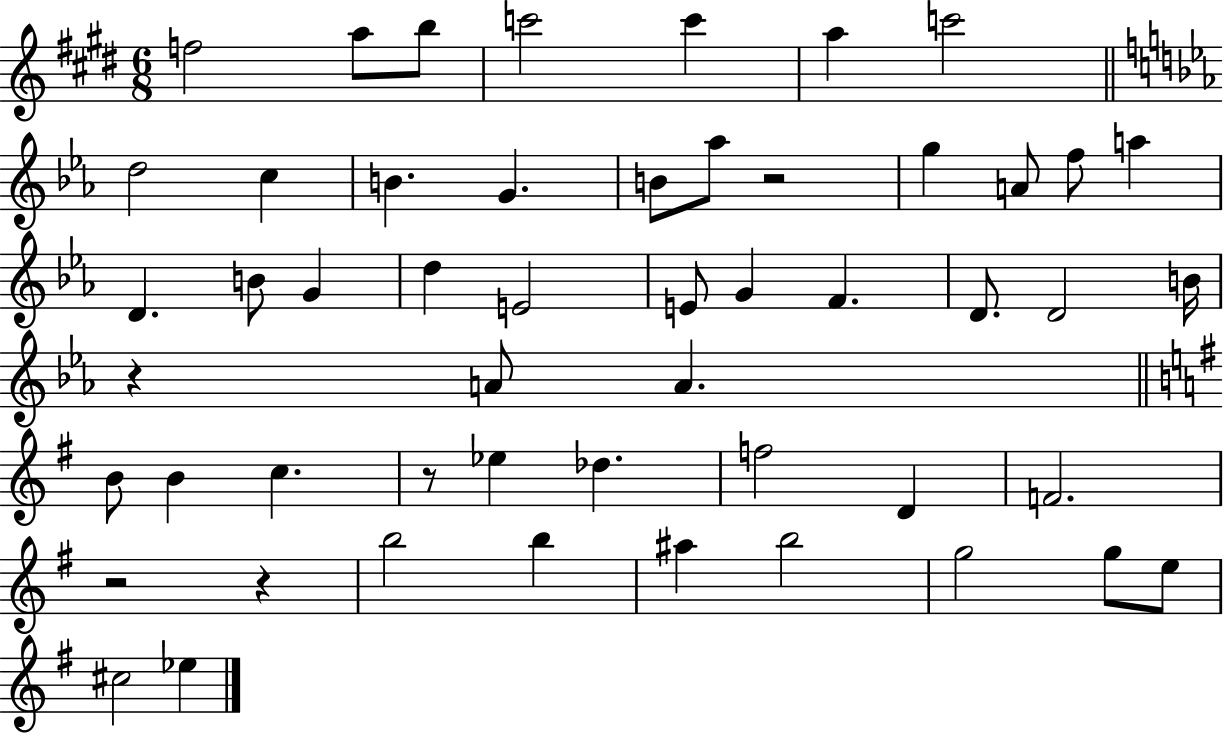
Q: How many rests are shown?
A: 5